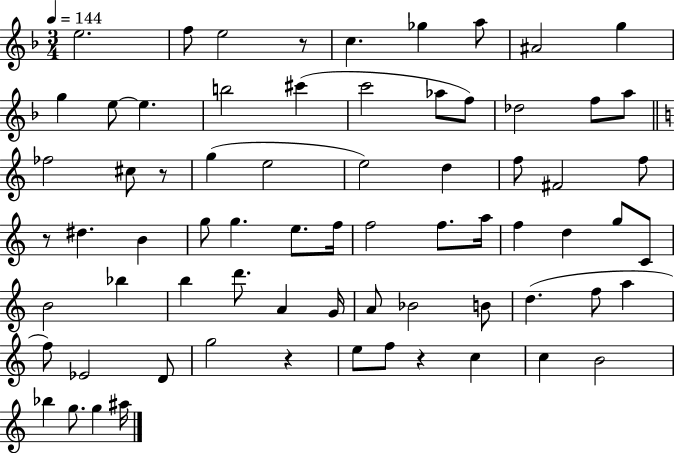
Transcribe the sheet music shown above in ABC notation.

X:1
T:
M:3/4
L:1/8
Q:1/4=144
K:F
e6 | f e4 z | c3 _g2 a | ^A4 g2 |
g2 e- e3 | =b4 (^c'2 | c'4 _a f) | _d4 f a ||
K:C
_f4 ^c z | (g2 e4 | e4) d2 | f ^F4 =f |
z ^d3 B2 | g g3 e3/2 f/2 | f4 f3/2 a/2 | f2 d2 g C |
B4 _b2 | b2 d'3/2 A2 G/2 | A _B4 =B | (d3 f a2 |
f) _E4 D | g4 z2 | e f z2 c2 | c2 B4 |
_b2 g3/2 g2 ^a/2 |]